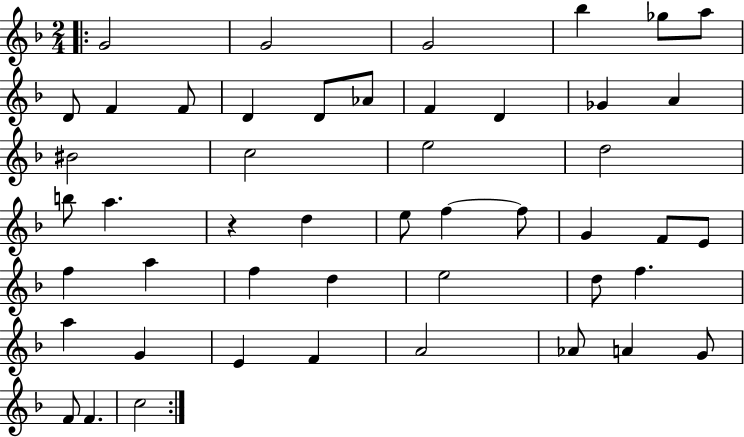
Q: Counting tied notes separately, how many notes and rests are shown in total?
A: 48